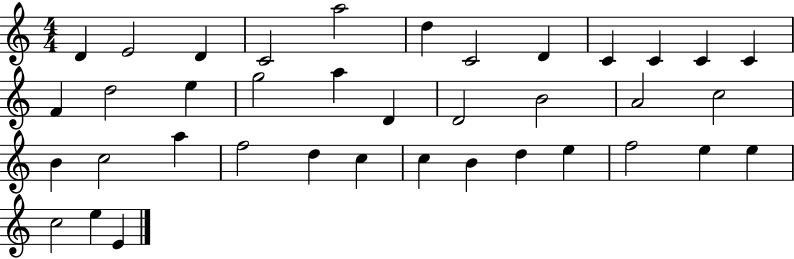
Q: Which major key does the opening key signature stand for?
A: C major